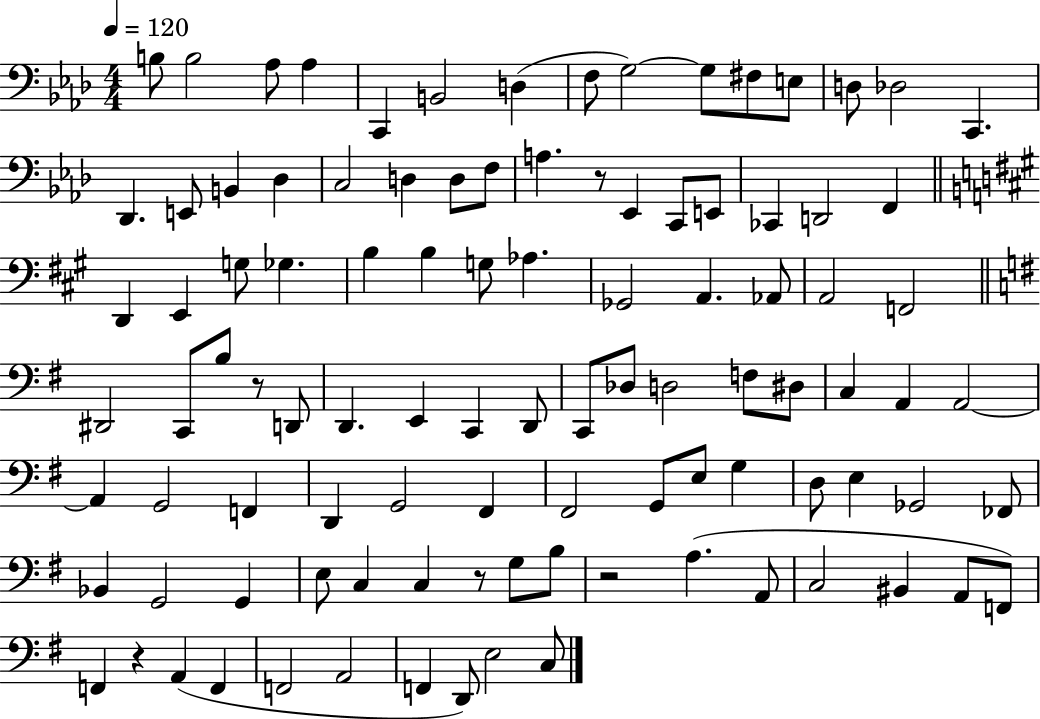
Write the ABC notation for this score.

X:1
T:
M:4/4
L:1/8
Q:1/4=120
K:Ab clef=bass
=B, =B,4 A, A,2 | C,,2 =B,,4 (=D,2 | F, G,4-) G, ^F, =E, | =D, _D,4 C,,3 |
D,,3 =E,, =B,,2 D,2 | C,4 =D,2 =D, F, | =A,3 z E,,2 C,, =E,, | _C,,2 =D,,4 F,,2 ||
K:A clef=bass
D,,2 E,,2 =G, _G,3 | B,2 B,2 =G, _A,3 | _G,,4 A,,3 _A,, | A,,4 =F,,4 ||
K:G clef=bass
^D,,4 C,, B, z =D,, | D,,3 E,,2 C,,2 D,, | C,, _D, =D,4 =F, ^D, | C,2 A,,2 A,,4- |
A,,2 G,,4 =F,,2 | D,,2 G,,4 F,,2 | F,,4 G,, E, G,2 | D, E,2 _G,,4 _F,, |
_B,,2 G,,4 G,,2 | E, C,2 C,2 z G, B, | z4 (A,3 A,, | C,4 ^B,,2 A,, =F,,) |
=F,,2 z2 (A,,2 =F,,2 | =F,,4 A,,4 | =F,,2 D,,) E,4 C, |]